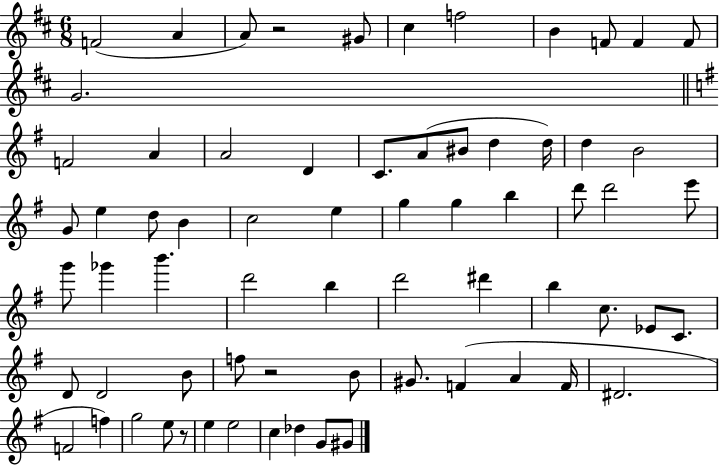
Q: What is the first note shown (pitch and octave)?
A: F4